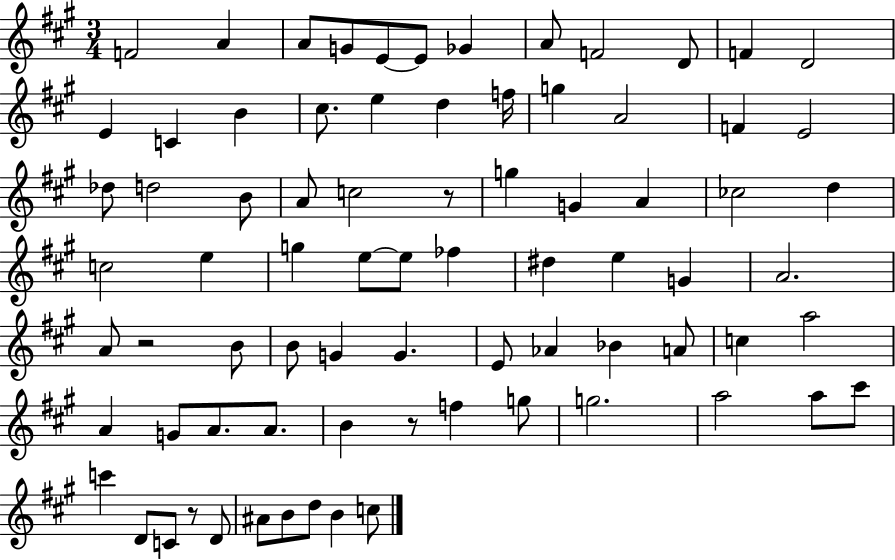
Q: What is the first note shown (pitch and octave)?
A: F4